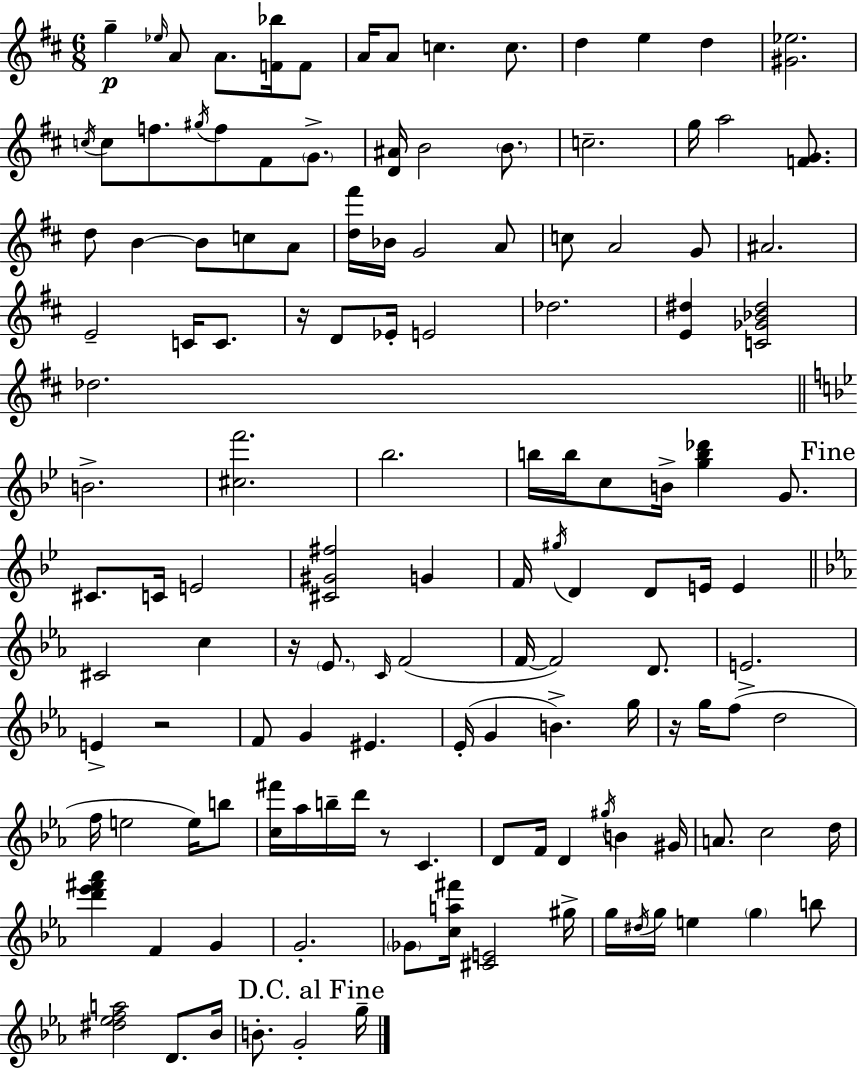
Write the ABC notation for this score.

X:1
T:
M:6/8
L:1/8
K:D
!p!!tenuto!g2 {_e/2} A A3/2 [=F_b]/2 =F | A/2 A =c3 =c3/2 | d2 e2 d2 | [^G_e]6 |
{/=c/2} =c =f3/2 {/^g/2} =f ^F !accent!=G3/2 | [D^A]/2 B4 B3/2 | !tenuto!=c6 | g/2 a4 [=FG]3/2 |
d B2- B =c A | [df']/2 _B/2 G4 A | =c A4 G | ^A6 |
!tenuto!E4 =C/2 =C3/2 | z/2 D ._E/2 =E4 | _d6 | [E^d]2 [=C_G_B^d]4 |
_d6 ||
K:Bb
!accent!=B6 | [^cf']6 | b6 | =b/2 =b/2 c !accent!=B/2 [g=b_d']2 G3/2 "^Fine"|
^C3/2 =C/2 =E4 | [^C^G^f]4 =G2 | F/2 {/^g/2} D2 D =E/2 =E2 ||
K:Eb
^C4 =c2 | z/2 E3/2 {C/2} (F4 | F/2- F4) D3/2 | !accent!=E6 |
!accent!=E2 z4 | F G2 ^E3 | (.E/2 G2 !accent!=B3) g/2 | z/2 g/2 (f d4 |
f/2 =e4 =e/2) =b | [c^f']/2 a/2 !tenuto!=b/2 d'/2 z C3 | D F/2 D2 {/^g/2} =B2 ^G/2 | =A3/2 c4 d/2 |
[d'e'^f'a']2 =F2 G2 | .G6 | _G [c=a^f']/2 [^C=E]4 !accent!^g/2 | g/2 {/^d/2} g/2 =e2 g2 =b |
[^def=a]4 =D3/2 B/2 | .=B3/2 .G4 !tenuto!g/2 "^D.C. al Fine"|]